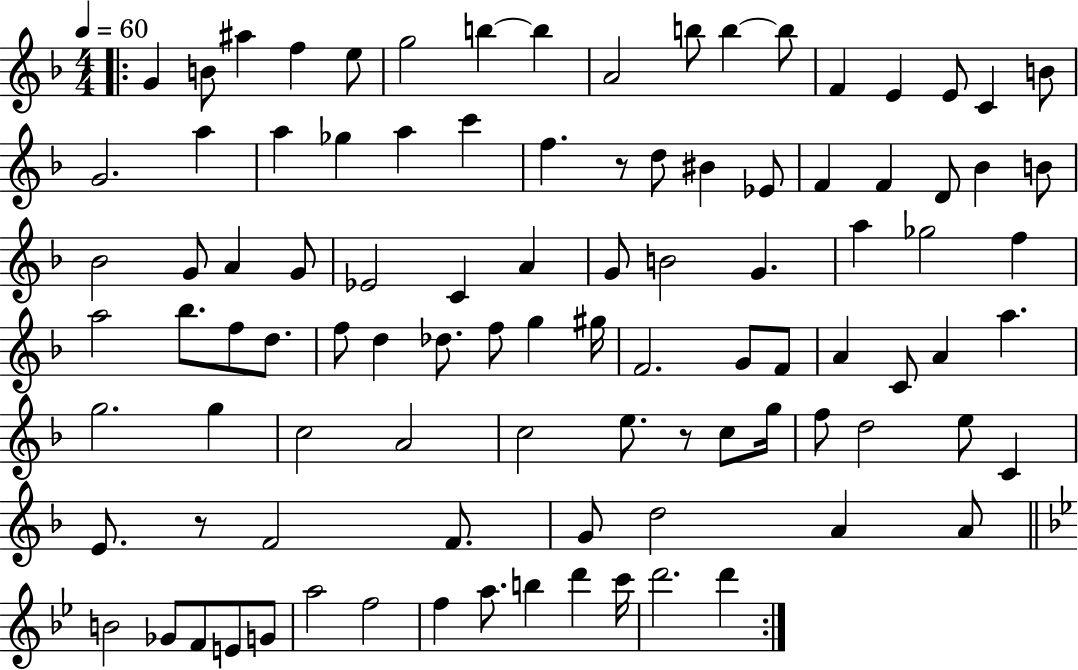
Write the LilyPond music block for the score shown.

{
  \clef treble
  \numericTimeSignature
  \time 4/4
  \key f \major
  \tempo 4 = 60
  \repeat volta 2 { \bar ".|:" g'4 b'8 ais''4 f''4 e''8 | g''2 b''4~ b''4 | a'2 b''8 b''4~ b''8 | f'4 e'4 e'8 c'4 b'8 | \break g'2. a''4 | a''4 ges''4 a''4 c'''4 | f''4. r8 d''8 bis'4 ees'8 | f'4 f'4 d'8 bes'4 b'8 | \break bes'2 g'8 a'4 g'8 | ees'2 c'4 a'4 | g'8 b'2 g'4. | a''4 ges''2 f''4 | \break a''2 bes''8. f''8 d''8. | f''8 d''4 des''8. f''8 g''4 gis''16 | f'2. g'8 f'8 | a'4 c'8 a'4 a''4. | \break g''2. g''4 | c''2 a'2 | c''2 e''8. r8 c''8 g''16 | f''8 d''2 e''8 c'4 | \break e'8. r8 f'2 f'8. | g'8 d''2 a'4 a'8 | \bar "||" \break \key g \minor b'2 ges'8 f'8 e'8 g'8 | a''2 f''2 | f''4 a''8. b''4 d'''4 c'''16 | d'''2. d'''4 | \break }
}